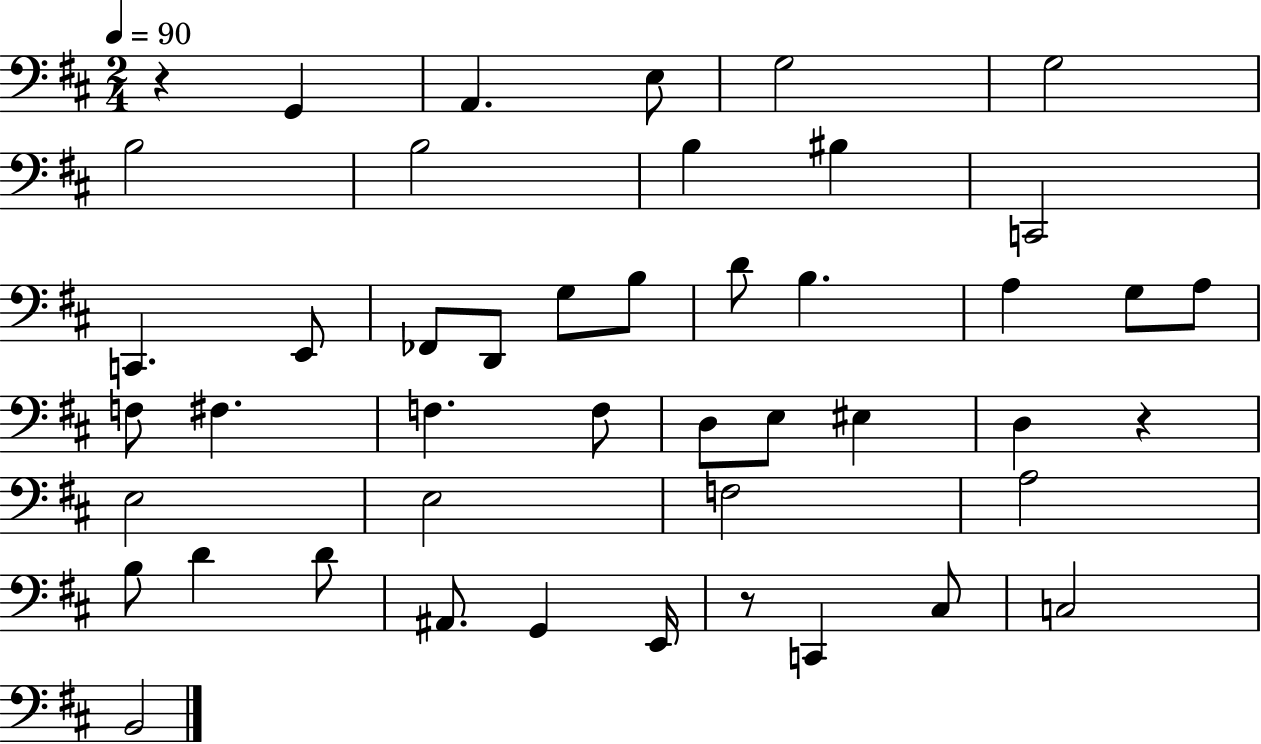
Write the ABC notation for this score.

X:1
T:
M:2/4
L:1/8
Q:1/4=90
K:D clef=bass
z2 G,,2 | A,,3 E, | G,4 | G,4 |
B,4 | B,4 | B,2 ^B,2 | =C,,4 |
=C,,3 E,, | _F,, D,, G, B, | D B,3 | A,2 G, A, |
=F, ^F,3 | =F,3 =F, | D, E, ^E,2 | D,2 z2 |
E,4 | E,4 | =F,4 | A,4 |
B, D2 D | ^A,,3/2 G,,2 E,,/2 | z =C,,2 ^C, | =C,4 |
B,,4 |]